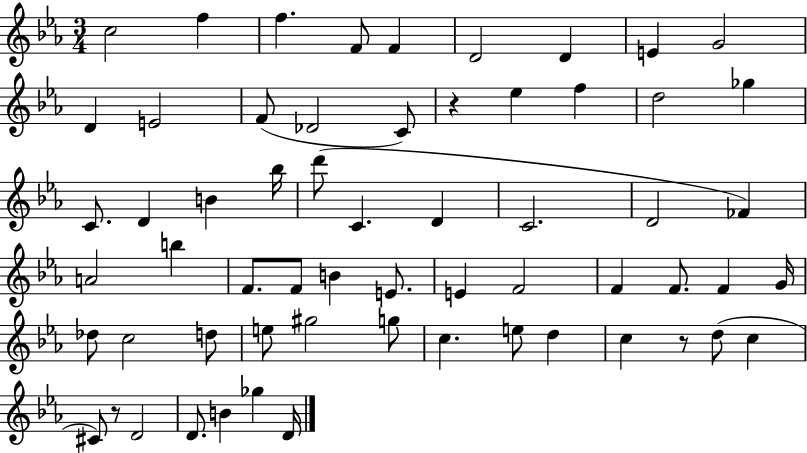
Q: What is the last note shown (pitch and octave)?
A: D4